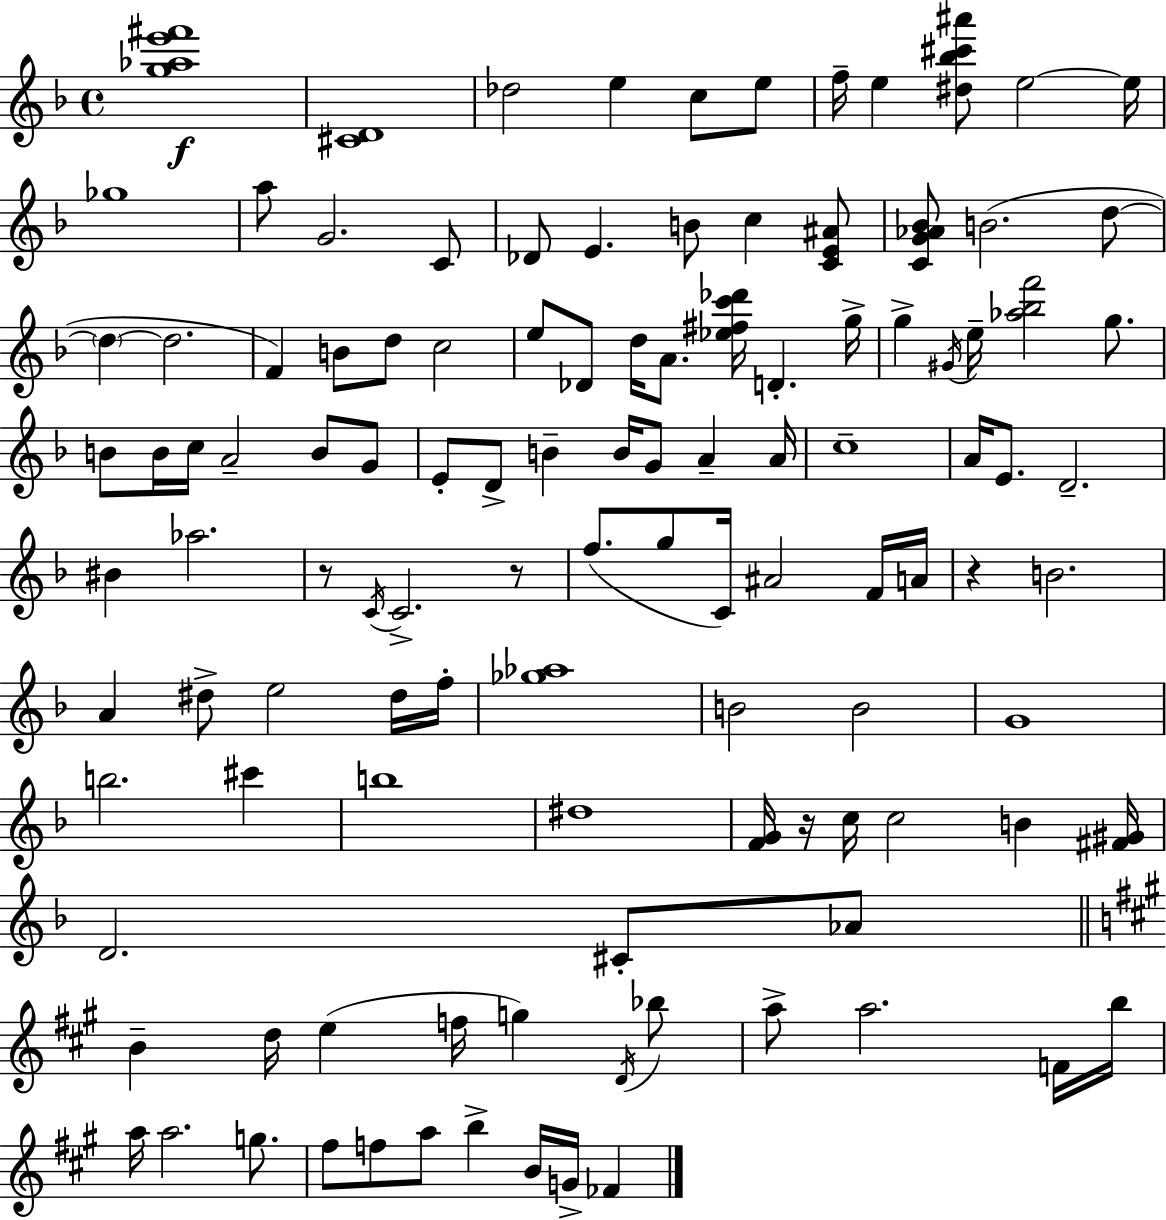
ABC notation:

X:1
T:
M:C
L:1/8
K:F
!f![g_ae'^f']8 | [^CD]8 | _d4 e2 c e | !tenuto!f/2 e2 [^db^c'^a'] e4- e/2 |
_g8 | a G6 C | _D E3 =B c2 [CE^A] | [CG_AB] (=B6 d- |
d2- d6 | F2) =B d c4 | e _D =d/2 A3/2 [_e^fc'_d']/2 .=D3 !accent!g/2 | !accent!g2 {/^G/2} !tenuto!e/2 [_abf']4 =g3/2 |
=B =B/2 c/2 !tenuto!A4 =B G | .E !accent!D !tenuto!=B2 =B/2 G !tenuto!A2 A/2 | !tenuto!c8 | A/2 E3/2 !tenuto!D6 |
^B2 _a6 | z {/C/2} !accent!C6 z | (f3/2 g C/2) ^A4 F/2 =A/2 | z2 =B6 |
A2 !accent!^d e4 ^d/2 .f/2 | [_g_a]8 | =B4 =B4 | G8 |
=b6 ^c'2 | =b8 | ^d8 | [FG]/2 z/2 c/2 c4 =B2 [^F^G]/2 |
D6 .^C _A ||
K:A
!tenuto!B2 d/2 (e2 =f/2 =g2) {/D/2} _b | !accent!a a6 =F/2 b/2 | a/2 a6 =g3/2 | f =f a !accent!b2 B/2 !accent!=G/2 _F2 |]